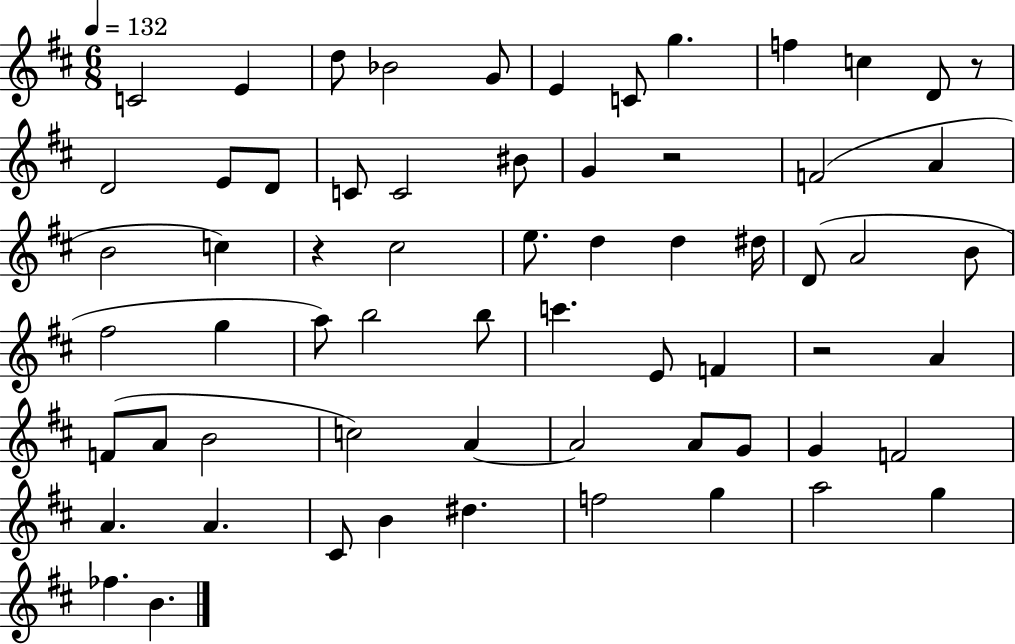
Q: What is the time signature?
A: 6/8